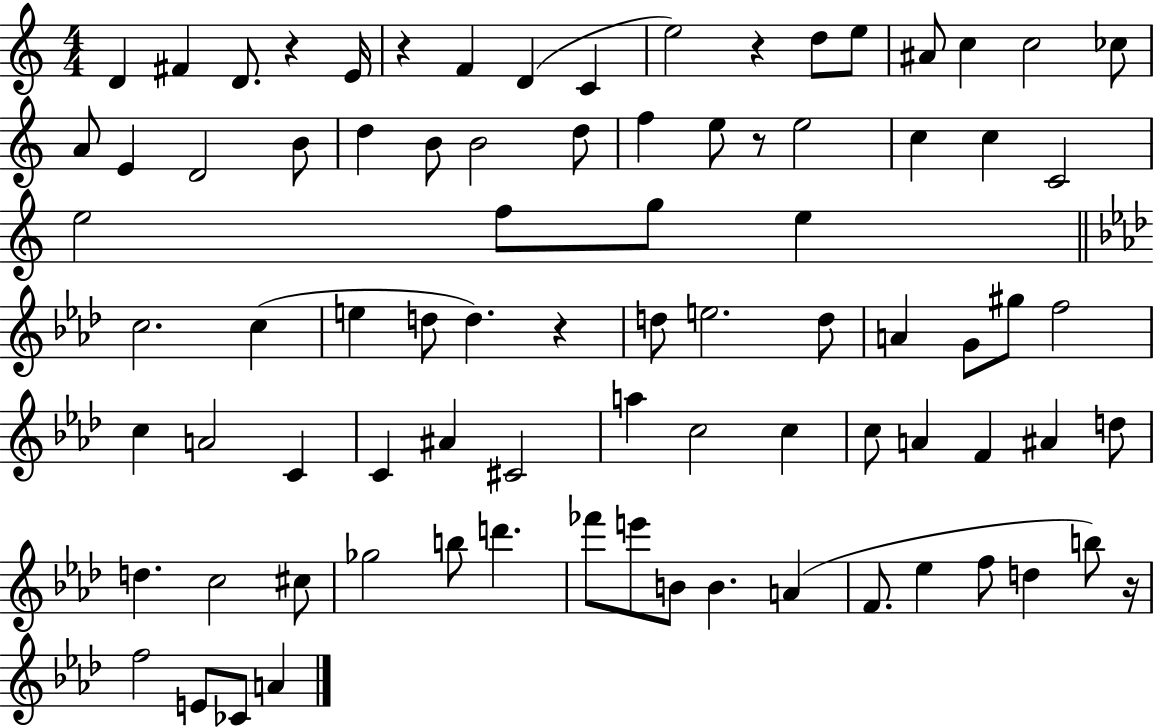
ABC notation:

X:1
T:
M:4/4
L:1/8
K:C
D2 ^F2 D3/2 z2 E/2 | z2 F2 (D2 C2 | e4) z2 d e | ^A c2 c4 _c |
A E2 D4 B | d2 B B4 d | f2 e z e4 | c2 c2 C4 |
e4 f g e2 ||
K:Fm
c6 (c2 | =e2 =d =d3) z2 | =d =e6 =d | =A2 G ^g f4 |
c2 =A4 C2 | C2 ^A2 ^C4 | =a2 c4 c2 | c =A2 F2 ^A2 =d |
=d3 c4 ^c | _g4 =b =d'3 | _f' =e' =B =B3 (=A2 | F3/2 e2 f =d2 =b) z/2 |
f4 =E _C =A2 |]